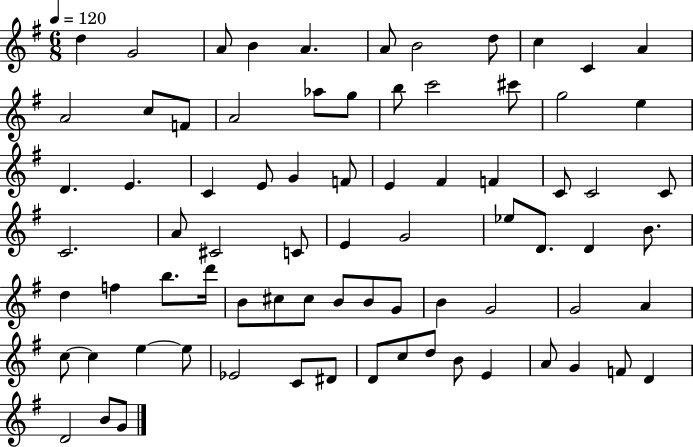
D5/q G4/h A4/e B4/q A4/q. A4/e B4/h D5/e C5/q C4/q A4/q A4/h C5/e F4/e A4/h Ab5/e G5/e B5/e C6/h C#6/e G5/h E5/q D4/q. E4/q. C4/q E4/e G4/q F4/e E4/q F#4/q F4/q C4/e C4/h C4/e C4/h. A4/e C#4/h C4/e E4/q G4/h Eb5/e D4/e. D4/q B4/e. D5/q F5/q B5/e. D6/s B4/e C#5/e C#5/e B4/e B4/e G4/e B4/q G4/h G4/h A4/q C5/e C5/q E5/q E5/e Eb4/h C4/e D#4/e D4/e C5/e D5/e B4/e E4/q A4/e G4/q F4/e D4/q D4/h B4/e G4/e